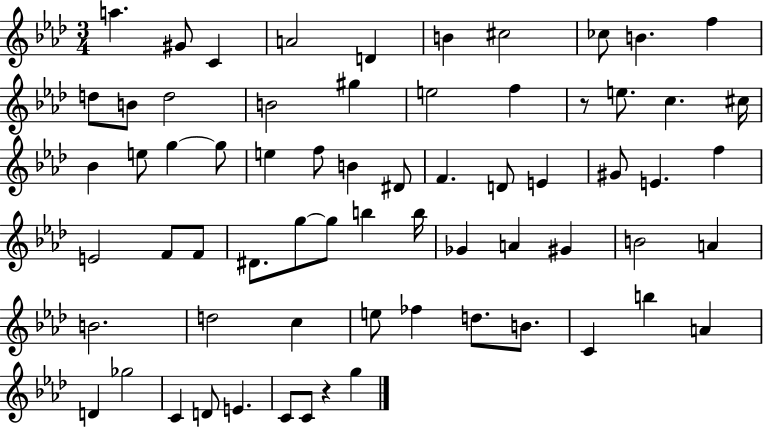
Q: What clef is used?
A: treble